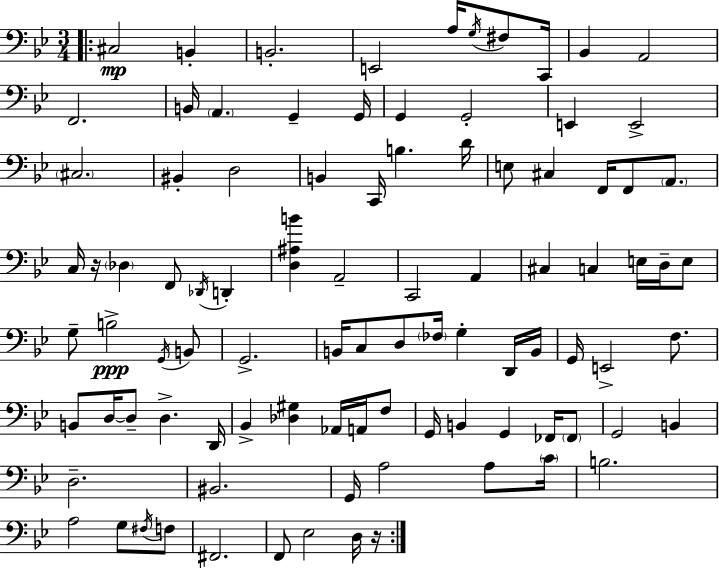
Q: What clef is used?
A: bass